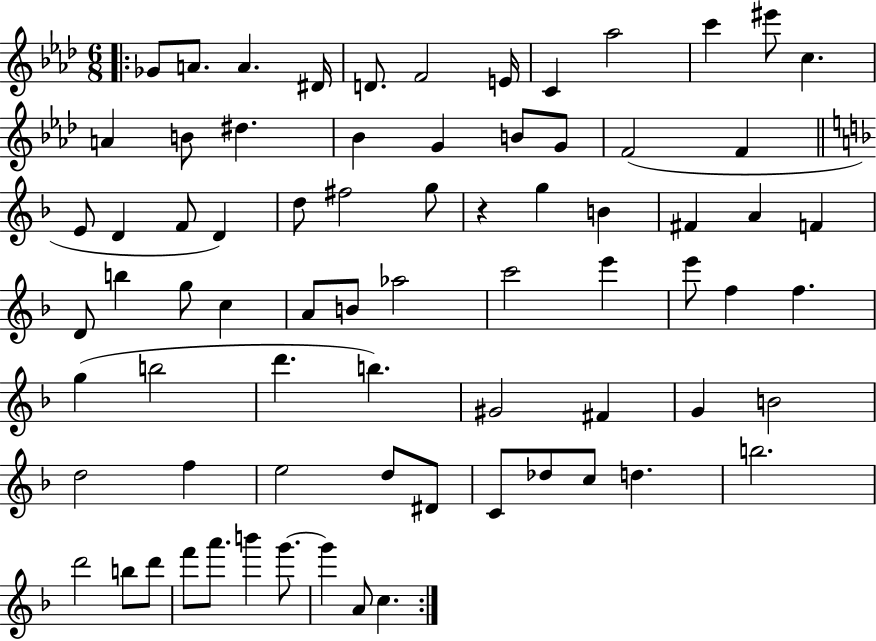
Gb4/e A4/e. A4/q. D#4/s D4/e. F4/h E4/s C4/q Ab5/h C6/q E#6/e C5/q. A4/q B4/e D#5/q. Bb4/q G4/q B4/e G4/e F4/h F4/q E4/e D4/q F4/e D4/q D5/e F#5/h G5/e R/q G5/q B4/q F#4/q A4/q F4/q D4/e B5/q G5/e C5/q A4/e B4/e Ab5/h C6/h E6/q E6/e F5/q F5/q. G5/q B5/h D6/q. B5/q. G#4/h F#4/q G4/q B4/h D5/h F5/q E5/h D5/e D#4/e C4/e Db5/e C5/e D5/q. B5/h. D6/h B5/e D6/e F6/e A6/e. B6/q G6/e. G6/q A4/e C5/q.